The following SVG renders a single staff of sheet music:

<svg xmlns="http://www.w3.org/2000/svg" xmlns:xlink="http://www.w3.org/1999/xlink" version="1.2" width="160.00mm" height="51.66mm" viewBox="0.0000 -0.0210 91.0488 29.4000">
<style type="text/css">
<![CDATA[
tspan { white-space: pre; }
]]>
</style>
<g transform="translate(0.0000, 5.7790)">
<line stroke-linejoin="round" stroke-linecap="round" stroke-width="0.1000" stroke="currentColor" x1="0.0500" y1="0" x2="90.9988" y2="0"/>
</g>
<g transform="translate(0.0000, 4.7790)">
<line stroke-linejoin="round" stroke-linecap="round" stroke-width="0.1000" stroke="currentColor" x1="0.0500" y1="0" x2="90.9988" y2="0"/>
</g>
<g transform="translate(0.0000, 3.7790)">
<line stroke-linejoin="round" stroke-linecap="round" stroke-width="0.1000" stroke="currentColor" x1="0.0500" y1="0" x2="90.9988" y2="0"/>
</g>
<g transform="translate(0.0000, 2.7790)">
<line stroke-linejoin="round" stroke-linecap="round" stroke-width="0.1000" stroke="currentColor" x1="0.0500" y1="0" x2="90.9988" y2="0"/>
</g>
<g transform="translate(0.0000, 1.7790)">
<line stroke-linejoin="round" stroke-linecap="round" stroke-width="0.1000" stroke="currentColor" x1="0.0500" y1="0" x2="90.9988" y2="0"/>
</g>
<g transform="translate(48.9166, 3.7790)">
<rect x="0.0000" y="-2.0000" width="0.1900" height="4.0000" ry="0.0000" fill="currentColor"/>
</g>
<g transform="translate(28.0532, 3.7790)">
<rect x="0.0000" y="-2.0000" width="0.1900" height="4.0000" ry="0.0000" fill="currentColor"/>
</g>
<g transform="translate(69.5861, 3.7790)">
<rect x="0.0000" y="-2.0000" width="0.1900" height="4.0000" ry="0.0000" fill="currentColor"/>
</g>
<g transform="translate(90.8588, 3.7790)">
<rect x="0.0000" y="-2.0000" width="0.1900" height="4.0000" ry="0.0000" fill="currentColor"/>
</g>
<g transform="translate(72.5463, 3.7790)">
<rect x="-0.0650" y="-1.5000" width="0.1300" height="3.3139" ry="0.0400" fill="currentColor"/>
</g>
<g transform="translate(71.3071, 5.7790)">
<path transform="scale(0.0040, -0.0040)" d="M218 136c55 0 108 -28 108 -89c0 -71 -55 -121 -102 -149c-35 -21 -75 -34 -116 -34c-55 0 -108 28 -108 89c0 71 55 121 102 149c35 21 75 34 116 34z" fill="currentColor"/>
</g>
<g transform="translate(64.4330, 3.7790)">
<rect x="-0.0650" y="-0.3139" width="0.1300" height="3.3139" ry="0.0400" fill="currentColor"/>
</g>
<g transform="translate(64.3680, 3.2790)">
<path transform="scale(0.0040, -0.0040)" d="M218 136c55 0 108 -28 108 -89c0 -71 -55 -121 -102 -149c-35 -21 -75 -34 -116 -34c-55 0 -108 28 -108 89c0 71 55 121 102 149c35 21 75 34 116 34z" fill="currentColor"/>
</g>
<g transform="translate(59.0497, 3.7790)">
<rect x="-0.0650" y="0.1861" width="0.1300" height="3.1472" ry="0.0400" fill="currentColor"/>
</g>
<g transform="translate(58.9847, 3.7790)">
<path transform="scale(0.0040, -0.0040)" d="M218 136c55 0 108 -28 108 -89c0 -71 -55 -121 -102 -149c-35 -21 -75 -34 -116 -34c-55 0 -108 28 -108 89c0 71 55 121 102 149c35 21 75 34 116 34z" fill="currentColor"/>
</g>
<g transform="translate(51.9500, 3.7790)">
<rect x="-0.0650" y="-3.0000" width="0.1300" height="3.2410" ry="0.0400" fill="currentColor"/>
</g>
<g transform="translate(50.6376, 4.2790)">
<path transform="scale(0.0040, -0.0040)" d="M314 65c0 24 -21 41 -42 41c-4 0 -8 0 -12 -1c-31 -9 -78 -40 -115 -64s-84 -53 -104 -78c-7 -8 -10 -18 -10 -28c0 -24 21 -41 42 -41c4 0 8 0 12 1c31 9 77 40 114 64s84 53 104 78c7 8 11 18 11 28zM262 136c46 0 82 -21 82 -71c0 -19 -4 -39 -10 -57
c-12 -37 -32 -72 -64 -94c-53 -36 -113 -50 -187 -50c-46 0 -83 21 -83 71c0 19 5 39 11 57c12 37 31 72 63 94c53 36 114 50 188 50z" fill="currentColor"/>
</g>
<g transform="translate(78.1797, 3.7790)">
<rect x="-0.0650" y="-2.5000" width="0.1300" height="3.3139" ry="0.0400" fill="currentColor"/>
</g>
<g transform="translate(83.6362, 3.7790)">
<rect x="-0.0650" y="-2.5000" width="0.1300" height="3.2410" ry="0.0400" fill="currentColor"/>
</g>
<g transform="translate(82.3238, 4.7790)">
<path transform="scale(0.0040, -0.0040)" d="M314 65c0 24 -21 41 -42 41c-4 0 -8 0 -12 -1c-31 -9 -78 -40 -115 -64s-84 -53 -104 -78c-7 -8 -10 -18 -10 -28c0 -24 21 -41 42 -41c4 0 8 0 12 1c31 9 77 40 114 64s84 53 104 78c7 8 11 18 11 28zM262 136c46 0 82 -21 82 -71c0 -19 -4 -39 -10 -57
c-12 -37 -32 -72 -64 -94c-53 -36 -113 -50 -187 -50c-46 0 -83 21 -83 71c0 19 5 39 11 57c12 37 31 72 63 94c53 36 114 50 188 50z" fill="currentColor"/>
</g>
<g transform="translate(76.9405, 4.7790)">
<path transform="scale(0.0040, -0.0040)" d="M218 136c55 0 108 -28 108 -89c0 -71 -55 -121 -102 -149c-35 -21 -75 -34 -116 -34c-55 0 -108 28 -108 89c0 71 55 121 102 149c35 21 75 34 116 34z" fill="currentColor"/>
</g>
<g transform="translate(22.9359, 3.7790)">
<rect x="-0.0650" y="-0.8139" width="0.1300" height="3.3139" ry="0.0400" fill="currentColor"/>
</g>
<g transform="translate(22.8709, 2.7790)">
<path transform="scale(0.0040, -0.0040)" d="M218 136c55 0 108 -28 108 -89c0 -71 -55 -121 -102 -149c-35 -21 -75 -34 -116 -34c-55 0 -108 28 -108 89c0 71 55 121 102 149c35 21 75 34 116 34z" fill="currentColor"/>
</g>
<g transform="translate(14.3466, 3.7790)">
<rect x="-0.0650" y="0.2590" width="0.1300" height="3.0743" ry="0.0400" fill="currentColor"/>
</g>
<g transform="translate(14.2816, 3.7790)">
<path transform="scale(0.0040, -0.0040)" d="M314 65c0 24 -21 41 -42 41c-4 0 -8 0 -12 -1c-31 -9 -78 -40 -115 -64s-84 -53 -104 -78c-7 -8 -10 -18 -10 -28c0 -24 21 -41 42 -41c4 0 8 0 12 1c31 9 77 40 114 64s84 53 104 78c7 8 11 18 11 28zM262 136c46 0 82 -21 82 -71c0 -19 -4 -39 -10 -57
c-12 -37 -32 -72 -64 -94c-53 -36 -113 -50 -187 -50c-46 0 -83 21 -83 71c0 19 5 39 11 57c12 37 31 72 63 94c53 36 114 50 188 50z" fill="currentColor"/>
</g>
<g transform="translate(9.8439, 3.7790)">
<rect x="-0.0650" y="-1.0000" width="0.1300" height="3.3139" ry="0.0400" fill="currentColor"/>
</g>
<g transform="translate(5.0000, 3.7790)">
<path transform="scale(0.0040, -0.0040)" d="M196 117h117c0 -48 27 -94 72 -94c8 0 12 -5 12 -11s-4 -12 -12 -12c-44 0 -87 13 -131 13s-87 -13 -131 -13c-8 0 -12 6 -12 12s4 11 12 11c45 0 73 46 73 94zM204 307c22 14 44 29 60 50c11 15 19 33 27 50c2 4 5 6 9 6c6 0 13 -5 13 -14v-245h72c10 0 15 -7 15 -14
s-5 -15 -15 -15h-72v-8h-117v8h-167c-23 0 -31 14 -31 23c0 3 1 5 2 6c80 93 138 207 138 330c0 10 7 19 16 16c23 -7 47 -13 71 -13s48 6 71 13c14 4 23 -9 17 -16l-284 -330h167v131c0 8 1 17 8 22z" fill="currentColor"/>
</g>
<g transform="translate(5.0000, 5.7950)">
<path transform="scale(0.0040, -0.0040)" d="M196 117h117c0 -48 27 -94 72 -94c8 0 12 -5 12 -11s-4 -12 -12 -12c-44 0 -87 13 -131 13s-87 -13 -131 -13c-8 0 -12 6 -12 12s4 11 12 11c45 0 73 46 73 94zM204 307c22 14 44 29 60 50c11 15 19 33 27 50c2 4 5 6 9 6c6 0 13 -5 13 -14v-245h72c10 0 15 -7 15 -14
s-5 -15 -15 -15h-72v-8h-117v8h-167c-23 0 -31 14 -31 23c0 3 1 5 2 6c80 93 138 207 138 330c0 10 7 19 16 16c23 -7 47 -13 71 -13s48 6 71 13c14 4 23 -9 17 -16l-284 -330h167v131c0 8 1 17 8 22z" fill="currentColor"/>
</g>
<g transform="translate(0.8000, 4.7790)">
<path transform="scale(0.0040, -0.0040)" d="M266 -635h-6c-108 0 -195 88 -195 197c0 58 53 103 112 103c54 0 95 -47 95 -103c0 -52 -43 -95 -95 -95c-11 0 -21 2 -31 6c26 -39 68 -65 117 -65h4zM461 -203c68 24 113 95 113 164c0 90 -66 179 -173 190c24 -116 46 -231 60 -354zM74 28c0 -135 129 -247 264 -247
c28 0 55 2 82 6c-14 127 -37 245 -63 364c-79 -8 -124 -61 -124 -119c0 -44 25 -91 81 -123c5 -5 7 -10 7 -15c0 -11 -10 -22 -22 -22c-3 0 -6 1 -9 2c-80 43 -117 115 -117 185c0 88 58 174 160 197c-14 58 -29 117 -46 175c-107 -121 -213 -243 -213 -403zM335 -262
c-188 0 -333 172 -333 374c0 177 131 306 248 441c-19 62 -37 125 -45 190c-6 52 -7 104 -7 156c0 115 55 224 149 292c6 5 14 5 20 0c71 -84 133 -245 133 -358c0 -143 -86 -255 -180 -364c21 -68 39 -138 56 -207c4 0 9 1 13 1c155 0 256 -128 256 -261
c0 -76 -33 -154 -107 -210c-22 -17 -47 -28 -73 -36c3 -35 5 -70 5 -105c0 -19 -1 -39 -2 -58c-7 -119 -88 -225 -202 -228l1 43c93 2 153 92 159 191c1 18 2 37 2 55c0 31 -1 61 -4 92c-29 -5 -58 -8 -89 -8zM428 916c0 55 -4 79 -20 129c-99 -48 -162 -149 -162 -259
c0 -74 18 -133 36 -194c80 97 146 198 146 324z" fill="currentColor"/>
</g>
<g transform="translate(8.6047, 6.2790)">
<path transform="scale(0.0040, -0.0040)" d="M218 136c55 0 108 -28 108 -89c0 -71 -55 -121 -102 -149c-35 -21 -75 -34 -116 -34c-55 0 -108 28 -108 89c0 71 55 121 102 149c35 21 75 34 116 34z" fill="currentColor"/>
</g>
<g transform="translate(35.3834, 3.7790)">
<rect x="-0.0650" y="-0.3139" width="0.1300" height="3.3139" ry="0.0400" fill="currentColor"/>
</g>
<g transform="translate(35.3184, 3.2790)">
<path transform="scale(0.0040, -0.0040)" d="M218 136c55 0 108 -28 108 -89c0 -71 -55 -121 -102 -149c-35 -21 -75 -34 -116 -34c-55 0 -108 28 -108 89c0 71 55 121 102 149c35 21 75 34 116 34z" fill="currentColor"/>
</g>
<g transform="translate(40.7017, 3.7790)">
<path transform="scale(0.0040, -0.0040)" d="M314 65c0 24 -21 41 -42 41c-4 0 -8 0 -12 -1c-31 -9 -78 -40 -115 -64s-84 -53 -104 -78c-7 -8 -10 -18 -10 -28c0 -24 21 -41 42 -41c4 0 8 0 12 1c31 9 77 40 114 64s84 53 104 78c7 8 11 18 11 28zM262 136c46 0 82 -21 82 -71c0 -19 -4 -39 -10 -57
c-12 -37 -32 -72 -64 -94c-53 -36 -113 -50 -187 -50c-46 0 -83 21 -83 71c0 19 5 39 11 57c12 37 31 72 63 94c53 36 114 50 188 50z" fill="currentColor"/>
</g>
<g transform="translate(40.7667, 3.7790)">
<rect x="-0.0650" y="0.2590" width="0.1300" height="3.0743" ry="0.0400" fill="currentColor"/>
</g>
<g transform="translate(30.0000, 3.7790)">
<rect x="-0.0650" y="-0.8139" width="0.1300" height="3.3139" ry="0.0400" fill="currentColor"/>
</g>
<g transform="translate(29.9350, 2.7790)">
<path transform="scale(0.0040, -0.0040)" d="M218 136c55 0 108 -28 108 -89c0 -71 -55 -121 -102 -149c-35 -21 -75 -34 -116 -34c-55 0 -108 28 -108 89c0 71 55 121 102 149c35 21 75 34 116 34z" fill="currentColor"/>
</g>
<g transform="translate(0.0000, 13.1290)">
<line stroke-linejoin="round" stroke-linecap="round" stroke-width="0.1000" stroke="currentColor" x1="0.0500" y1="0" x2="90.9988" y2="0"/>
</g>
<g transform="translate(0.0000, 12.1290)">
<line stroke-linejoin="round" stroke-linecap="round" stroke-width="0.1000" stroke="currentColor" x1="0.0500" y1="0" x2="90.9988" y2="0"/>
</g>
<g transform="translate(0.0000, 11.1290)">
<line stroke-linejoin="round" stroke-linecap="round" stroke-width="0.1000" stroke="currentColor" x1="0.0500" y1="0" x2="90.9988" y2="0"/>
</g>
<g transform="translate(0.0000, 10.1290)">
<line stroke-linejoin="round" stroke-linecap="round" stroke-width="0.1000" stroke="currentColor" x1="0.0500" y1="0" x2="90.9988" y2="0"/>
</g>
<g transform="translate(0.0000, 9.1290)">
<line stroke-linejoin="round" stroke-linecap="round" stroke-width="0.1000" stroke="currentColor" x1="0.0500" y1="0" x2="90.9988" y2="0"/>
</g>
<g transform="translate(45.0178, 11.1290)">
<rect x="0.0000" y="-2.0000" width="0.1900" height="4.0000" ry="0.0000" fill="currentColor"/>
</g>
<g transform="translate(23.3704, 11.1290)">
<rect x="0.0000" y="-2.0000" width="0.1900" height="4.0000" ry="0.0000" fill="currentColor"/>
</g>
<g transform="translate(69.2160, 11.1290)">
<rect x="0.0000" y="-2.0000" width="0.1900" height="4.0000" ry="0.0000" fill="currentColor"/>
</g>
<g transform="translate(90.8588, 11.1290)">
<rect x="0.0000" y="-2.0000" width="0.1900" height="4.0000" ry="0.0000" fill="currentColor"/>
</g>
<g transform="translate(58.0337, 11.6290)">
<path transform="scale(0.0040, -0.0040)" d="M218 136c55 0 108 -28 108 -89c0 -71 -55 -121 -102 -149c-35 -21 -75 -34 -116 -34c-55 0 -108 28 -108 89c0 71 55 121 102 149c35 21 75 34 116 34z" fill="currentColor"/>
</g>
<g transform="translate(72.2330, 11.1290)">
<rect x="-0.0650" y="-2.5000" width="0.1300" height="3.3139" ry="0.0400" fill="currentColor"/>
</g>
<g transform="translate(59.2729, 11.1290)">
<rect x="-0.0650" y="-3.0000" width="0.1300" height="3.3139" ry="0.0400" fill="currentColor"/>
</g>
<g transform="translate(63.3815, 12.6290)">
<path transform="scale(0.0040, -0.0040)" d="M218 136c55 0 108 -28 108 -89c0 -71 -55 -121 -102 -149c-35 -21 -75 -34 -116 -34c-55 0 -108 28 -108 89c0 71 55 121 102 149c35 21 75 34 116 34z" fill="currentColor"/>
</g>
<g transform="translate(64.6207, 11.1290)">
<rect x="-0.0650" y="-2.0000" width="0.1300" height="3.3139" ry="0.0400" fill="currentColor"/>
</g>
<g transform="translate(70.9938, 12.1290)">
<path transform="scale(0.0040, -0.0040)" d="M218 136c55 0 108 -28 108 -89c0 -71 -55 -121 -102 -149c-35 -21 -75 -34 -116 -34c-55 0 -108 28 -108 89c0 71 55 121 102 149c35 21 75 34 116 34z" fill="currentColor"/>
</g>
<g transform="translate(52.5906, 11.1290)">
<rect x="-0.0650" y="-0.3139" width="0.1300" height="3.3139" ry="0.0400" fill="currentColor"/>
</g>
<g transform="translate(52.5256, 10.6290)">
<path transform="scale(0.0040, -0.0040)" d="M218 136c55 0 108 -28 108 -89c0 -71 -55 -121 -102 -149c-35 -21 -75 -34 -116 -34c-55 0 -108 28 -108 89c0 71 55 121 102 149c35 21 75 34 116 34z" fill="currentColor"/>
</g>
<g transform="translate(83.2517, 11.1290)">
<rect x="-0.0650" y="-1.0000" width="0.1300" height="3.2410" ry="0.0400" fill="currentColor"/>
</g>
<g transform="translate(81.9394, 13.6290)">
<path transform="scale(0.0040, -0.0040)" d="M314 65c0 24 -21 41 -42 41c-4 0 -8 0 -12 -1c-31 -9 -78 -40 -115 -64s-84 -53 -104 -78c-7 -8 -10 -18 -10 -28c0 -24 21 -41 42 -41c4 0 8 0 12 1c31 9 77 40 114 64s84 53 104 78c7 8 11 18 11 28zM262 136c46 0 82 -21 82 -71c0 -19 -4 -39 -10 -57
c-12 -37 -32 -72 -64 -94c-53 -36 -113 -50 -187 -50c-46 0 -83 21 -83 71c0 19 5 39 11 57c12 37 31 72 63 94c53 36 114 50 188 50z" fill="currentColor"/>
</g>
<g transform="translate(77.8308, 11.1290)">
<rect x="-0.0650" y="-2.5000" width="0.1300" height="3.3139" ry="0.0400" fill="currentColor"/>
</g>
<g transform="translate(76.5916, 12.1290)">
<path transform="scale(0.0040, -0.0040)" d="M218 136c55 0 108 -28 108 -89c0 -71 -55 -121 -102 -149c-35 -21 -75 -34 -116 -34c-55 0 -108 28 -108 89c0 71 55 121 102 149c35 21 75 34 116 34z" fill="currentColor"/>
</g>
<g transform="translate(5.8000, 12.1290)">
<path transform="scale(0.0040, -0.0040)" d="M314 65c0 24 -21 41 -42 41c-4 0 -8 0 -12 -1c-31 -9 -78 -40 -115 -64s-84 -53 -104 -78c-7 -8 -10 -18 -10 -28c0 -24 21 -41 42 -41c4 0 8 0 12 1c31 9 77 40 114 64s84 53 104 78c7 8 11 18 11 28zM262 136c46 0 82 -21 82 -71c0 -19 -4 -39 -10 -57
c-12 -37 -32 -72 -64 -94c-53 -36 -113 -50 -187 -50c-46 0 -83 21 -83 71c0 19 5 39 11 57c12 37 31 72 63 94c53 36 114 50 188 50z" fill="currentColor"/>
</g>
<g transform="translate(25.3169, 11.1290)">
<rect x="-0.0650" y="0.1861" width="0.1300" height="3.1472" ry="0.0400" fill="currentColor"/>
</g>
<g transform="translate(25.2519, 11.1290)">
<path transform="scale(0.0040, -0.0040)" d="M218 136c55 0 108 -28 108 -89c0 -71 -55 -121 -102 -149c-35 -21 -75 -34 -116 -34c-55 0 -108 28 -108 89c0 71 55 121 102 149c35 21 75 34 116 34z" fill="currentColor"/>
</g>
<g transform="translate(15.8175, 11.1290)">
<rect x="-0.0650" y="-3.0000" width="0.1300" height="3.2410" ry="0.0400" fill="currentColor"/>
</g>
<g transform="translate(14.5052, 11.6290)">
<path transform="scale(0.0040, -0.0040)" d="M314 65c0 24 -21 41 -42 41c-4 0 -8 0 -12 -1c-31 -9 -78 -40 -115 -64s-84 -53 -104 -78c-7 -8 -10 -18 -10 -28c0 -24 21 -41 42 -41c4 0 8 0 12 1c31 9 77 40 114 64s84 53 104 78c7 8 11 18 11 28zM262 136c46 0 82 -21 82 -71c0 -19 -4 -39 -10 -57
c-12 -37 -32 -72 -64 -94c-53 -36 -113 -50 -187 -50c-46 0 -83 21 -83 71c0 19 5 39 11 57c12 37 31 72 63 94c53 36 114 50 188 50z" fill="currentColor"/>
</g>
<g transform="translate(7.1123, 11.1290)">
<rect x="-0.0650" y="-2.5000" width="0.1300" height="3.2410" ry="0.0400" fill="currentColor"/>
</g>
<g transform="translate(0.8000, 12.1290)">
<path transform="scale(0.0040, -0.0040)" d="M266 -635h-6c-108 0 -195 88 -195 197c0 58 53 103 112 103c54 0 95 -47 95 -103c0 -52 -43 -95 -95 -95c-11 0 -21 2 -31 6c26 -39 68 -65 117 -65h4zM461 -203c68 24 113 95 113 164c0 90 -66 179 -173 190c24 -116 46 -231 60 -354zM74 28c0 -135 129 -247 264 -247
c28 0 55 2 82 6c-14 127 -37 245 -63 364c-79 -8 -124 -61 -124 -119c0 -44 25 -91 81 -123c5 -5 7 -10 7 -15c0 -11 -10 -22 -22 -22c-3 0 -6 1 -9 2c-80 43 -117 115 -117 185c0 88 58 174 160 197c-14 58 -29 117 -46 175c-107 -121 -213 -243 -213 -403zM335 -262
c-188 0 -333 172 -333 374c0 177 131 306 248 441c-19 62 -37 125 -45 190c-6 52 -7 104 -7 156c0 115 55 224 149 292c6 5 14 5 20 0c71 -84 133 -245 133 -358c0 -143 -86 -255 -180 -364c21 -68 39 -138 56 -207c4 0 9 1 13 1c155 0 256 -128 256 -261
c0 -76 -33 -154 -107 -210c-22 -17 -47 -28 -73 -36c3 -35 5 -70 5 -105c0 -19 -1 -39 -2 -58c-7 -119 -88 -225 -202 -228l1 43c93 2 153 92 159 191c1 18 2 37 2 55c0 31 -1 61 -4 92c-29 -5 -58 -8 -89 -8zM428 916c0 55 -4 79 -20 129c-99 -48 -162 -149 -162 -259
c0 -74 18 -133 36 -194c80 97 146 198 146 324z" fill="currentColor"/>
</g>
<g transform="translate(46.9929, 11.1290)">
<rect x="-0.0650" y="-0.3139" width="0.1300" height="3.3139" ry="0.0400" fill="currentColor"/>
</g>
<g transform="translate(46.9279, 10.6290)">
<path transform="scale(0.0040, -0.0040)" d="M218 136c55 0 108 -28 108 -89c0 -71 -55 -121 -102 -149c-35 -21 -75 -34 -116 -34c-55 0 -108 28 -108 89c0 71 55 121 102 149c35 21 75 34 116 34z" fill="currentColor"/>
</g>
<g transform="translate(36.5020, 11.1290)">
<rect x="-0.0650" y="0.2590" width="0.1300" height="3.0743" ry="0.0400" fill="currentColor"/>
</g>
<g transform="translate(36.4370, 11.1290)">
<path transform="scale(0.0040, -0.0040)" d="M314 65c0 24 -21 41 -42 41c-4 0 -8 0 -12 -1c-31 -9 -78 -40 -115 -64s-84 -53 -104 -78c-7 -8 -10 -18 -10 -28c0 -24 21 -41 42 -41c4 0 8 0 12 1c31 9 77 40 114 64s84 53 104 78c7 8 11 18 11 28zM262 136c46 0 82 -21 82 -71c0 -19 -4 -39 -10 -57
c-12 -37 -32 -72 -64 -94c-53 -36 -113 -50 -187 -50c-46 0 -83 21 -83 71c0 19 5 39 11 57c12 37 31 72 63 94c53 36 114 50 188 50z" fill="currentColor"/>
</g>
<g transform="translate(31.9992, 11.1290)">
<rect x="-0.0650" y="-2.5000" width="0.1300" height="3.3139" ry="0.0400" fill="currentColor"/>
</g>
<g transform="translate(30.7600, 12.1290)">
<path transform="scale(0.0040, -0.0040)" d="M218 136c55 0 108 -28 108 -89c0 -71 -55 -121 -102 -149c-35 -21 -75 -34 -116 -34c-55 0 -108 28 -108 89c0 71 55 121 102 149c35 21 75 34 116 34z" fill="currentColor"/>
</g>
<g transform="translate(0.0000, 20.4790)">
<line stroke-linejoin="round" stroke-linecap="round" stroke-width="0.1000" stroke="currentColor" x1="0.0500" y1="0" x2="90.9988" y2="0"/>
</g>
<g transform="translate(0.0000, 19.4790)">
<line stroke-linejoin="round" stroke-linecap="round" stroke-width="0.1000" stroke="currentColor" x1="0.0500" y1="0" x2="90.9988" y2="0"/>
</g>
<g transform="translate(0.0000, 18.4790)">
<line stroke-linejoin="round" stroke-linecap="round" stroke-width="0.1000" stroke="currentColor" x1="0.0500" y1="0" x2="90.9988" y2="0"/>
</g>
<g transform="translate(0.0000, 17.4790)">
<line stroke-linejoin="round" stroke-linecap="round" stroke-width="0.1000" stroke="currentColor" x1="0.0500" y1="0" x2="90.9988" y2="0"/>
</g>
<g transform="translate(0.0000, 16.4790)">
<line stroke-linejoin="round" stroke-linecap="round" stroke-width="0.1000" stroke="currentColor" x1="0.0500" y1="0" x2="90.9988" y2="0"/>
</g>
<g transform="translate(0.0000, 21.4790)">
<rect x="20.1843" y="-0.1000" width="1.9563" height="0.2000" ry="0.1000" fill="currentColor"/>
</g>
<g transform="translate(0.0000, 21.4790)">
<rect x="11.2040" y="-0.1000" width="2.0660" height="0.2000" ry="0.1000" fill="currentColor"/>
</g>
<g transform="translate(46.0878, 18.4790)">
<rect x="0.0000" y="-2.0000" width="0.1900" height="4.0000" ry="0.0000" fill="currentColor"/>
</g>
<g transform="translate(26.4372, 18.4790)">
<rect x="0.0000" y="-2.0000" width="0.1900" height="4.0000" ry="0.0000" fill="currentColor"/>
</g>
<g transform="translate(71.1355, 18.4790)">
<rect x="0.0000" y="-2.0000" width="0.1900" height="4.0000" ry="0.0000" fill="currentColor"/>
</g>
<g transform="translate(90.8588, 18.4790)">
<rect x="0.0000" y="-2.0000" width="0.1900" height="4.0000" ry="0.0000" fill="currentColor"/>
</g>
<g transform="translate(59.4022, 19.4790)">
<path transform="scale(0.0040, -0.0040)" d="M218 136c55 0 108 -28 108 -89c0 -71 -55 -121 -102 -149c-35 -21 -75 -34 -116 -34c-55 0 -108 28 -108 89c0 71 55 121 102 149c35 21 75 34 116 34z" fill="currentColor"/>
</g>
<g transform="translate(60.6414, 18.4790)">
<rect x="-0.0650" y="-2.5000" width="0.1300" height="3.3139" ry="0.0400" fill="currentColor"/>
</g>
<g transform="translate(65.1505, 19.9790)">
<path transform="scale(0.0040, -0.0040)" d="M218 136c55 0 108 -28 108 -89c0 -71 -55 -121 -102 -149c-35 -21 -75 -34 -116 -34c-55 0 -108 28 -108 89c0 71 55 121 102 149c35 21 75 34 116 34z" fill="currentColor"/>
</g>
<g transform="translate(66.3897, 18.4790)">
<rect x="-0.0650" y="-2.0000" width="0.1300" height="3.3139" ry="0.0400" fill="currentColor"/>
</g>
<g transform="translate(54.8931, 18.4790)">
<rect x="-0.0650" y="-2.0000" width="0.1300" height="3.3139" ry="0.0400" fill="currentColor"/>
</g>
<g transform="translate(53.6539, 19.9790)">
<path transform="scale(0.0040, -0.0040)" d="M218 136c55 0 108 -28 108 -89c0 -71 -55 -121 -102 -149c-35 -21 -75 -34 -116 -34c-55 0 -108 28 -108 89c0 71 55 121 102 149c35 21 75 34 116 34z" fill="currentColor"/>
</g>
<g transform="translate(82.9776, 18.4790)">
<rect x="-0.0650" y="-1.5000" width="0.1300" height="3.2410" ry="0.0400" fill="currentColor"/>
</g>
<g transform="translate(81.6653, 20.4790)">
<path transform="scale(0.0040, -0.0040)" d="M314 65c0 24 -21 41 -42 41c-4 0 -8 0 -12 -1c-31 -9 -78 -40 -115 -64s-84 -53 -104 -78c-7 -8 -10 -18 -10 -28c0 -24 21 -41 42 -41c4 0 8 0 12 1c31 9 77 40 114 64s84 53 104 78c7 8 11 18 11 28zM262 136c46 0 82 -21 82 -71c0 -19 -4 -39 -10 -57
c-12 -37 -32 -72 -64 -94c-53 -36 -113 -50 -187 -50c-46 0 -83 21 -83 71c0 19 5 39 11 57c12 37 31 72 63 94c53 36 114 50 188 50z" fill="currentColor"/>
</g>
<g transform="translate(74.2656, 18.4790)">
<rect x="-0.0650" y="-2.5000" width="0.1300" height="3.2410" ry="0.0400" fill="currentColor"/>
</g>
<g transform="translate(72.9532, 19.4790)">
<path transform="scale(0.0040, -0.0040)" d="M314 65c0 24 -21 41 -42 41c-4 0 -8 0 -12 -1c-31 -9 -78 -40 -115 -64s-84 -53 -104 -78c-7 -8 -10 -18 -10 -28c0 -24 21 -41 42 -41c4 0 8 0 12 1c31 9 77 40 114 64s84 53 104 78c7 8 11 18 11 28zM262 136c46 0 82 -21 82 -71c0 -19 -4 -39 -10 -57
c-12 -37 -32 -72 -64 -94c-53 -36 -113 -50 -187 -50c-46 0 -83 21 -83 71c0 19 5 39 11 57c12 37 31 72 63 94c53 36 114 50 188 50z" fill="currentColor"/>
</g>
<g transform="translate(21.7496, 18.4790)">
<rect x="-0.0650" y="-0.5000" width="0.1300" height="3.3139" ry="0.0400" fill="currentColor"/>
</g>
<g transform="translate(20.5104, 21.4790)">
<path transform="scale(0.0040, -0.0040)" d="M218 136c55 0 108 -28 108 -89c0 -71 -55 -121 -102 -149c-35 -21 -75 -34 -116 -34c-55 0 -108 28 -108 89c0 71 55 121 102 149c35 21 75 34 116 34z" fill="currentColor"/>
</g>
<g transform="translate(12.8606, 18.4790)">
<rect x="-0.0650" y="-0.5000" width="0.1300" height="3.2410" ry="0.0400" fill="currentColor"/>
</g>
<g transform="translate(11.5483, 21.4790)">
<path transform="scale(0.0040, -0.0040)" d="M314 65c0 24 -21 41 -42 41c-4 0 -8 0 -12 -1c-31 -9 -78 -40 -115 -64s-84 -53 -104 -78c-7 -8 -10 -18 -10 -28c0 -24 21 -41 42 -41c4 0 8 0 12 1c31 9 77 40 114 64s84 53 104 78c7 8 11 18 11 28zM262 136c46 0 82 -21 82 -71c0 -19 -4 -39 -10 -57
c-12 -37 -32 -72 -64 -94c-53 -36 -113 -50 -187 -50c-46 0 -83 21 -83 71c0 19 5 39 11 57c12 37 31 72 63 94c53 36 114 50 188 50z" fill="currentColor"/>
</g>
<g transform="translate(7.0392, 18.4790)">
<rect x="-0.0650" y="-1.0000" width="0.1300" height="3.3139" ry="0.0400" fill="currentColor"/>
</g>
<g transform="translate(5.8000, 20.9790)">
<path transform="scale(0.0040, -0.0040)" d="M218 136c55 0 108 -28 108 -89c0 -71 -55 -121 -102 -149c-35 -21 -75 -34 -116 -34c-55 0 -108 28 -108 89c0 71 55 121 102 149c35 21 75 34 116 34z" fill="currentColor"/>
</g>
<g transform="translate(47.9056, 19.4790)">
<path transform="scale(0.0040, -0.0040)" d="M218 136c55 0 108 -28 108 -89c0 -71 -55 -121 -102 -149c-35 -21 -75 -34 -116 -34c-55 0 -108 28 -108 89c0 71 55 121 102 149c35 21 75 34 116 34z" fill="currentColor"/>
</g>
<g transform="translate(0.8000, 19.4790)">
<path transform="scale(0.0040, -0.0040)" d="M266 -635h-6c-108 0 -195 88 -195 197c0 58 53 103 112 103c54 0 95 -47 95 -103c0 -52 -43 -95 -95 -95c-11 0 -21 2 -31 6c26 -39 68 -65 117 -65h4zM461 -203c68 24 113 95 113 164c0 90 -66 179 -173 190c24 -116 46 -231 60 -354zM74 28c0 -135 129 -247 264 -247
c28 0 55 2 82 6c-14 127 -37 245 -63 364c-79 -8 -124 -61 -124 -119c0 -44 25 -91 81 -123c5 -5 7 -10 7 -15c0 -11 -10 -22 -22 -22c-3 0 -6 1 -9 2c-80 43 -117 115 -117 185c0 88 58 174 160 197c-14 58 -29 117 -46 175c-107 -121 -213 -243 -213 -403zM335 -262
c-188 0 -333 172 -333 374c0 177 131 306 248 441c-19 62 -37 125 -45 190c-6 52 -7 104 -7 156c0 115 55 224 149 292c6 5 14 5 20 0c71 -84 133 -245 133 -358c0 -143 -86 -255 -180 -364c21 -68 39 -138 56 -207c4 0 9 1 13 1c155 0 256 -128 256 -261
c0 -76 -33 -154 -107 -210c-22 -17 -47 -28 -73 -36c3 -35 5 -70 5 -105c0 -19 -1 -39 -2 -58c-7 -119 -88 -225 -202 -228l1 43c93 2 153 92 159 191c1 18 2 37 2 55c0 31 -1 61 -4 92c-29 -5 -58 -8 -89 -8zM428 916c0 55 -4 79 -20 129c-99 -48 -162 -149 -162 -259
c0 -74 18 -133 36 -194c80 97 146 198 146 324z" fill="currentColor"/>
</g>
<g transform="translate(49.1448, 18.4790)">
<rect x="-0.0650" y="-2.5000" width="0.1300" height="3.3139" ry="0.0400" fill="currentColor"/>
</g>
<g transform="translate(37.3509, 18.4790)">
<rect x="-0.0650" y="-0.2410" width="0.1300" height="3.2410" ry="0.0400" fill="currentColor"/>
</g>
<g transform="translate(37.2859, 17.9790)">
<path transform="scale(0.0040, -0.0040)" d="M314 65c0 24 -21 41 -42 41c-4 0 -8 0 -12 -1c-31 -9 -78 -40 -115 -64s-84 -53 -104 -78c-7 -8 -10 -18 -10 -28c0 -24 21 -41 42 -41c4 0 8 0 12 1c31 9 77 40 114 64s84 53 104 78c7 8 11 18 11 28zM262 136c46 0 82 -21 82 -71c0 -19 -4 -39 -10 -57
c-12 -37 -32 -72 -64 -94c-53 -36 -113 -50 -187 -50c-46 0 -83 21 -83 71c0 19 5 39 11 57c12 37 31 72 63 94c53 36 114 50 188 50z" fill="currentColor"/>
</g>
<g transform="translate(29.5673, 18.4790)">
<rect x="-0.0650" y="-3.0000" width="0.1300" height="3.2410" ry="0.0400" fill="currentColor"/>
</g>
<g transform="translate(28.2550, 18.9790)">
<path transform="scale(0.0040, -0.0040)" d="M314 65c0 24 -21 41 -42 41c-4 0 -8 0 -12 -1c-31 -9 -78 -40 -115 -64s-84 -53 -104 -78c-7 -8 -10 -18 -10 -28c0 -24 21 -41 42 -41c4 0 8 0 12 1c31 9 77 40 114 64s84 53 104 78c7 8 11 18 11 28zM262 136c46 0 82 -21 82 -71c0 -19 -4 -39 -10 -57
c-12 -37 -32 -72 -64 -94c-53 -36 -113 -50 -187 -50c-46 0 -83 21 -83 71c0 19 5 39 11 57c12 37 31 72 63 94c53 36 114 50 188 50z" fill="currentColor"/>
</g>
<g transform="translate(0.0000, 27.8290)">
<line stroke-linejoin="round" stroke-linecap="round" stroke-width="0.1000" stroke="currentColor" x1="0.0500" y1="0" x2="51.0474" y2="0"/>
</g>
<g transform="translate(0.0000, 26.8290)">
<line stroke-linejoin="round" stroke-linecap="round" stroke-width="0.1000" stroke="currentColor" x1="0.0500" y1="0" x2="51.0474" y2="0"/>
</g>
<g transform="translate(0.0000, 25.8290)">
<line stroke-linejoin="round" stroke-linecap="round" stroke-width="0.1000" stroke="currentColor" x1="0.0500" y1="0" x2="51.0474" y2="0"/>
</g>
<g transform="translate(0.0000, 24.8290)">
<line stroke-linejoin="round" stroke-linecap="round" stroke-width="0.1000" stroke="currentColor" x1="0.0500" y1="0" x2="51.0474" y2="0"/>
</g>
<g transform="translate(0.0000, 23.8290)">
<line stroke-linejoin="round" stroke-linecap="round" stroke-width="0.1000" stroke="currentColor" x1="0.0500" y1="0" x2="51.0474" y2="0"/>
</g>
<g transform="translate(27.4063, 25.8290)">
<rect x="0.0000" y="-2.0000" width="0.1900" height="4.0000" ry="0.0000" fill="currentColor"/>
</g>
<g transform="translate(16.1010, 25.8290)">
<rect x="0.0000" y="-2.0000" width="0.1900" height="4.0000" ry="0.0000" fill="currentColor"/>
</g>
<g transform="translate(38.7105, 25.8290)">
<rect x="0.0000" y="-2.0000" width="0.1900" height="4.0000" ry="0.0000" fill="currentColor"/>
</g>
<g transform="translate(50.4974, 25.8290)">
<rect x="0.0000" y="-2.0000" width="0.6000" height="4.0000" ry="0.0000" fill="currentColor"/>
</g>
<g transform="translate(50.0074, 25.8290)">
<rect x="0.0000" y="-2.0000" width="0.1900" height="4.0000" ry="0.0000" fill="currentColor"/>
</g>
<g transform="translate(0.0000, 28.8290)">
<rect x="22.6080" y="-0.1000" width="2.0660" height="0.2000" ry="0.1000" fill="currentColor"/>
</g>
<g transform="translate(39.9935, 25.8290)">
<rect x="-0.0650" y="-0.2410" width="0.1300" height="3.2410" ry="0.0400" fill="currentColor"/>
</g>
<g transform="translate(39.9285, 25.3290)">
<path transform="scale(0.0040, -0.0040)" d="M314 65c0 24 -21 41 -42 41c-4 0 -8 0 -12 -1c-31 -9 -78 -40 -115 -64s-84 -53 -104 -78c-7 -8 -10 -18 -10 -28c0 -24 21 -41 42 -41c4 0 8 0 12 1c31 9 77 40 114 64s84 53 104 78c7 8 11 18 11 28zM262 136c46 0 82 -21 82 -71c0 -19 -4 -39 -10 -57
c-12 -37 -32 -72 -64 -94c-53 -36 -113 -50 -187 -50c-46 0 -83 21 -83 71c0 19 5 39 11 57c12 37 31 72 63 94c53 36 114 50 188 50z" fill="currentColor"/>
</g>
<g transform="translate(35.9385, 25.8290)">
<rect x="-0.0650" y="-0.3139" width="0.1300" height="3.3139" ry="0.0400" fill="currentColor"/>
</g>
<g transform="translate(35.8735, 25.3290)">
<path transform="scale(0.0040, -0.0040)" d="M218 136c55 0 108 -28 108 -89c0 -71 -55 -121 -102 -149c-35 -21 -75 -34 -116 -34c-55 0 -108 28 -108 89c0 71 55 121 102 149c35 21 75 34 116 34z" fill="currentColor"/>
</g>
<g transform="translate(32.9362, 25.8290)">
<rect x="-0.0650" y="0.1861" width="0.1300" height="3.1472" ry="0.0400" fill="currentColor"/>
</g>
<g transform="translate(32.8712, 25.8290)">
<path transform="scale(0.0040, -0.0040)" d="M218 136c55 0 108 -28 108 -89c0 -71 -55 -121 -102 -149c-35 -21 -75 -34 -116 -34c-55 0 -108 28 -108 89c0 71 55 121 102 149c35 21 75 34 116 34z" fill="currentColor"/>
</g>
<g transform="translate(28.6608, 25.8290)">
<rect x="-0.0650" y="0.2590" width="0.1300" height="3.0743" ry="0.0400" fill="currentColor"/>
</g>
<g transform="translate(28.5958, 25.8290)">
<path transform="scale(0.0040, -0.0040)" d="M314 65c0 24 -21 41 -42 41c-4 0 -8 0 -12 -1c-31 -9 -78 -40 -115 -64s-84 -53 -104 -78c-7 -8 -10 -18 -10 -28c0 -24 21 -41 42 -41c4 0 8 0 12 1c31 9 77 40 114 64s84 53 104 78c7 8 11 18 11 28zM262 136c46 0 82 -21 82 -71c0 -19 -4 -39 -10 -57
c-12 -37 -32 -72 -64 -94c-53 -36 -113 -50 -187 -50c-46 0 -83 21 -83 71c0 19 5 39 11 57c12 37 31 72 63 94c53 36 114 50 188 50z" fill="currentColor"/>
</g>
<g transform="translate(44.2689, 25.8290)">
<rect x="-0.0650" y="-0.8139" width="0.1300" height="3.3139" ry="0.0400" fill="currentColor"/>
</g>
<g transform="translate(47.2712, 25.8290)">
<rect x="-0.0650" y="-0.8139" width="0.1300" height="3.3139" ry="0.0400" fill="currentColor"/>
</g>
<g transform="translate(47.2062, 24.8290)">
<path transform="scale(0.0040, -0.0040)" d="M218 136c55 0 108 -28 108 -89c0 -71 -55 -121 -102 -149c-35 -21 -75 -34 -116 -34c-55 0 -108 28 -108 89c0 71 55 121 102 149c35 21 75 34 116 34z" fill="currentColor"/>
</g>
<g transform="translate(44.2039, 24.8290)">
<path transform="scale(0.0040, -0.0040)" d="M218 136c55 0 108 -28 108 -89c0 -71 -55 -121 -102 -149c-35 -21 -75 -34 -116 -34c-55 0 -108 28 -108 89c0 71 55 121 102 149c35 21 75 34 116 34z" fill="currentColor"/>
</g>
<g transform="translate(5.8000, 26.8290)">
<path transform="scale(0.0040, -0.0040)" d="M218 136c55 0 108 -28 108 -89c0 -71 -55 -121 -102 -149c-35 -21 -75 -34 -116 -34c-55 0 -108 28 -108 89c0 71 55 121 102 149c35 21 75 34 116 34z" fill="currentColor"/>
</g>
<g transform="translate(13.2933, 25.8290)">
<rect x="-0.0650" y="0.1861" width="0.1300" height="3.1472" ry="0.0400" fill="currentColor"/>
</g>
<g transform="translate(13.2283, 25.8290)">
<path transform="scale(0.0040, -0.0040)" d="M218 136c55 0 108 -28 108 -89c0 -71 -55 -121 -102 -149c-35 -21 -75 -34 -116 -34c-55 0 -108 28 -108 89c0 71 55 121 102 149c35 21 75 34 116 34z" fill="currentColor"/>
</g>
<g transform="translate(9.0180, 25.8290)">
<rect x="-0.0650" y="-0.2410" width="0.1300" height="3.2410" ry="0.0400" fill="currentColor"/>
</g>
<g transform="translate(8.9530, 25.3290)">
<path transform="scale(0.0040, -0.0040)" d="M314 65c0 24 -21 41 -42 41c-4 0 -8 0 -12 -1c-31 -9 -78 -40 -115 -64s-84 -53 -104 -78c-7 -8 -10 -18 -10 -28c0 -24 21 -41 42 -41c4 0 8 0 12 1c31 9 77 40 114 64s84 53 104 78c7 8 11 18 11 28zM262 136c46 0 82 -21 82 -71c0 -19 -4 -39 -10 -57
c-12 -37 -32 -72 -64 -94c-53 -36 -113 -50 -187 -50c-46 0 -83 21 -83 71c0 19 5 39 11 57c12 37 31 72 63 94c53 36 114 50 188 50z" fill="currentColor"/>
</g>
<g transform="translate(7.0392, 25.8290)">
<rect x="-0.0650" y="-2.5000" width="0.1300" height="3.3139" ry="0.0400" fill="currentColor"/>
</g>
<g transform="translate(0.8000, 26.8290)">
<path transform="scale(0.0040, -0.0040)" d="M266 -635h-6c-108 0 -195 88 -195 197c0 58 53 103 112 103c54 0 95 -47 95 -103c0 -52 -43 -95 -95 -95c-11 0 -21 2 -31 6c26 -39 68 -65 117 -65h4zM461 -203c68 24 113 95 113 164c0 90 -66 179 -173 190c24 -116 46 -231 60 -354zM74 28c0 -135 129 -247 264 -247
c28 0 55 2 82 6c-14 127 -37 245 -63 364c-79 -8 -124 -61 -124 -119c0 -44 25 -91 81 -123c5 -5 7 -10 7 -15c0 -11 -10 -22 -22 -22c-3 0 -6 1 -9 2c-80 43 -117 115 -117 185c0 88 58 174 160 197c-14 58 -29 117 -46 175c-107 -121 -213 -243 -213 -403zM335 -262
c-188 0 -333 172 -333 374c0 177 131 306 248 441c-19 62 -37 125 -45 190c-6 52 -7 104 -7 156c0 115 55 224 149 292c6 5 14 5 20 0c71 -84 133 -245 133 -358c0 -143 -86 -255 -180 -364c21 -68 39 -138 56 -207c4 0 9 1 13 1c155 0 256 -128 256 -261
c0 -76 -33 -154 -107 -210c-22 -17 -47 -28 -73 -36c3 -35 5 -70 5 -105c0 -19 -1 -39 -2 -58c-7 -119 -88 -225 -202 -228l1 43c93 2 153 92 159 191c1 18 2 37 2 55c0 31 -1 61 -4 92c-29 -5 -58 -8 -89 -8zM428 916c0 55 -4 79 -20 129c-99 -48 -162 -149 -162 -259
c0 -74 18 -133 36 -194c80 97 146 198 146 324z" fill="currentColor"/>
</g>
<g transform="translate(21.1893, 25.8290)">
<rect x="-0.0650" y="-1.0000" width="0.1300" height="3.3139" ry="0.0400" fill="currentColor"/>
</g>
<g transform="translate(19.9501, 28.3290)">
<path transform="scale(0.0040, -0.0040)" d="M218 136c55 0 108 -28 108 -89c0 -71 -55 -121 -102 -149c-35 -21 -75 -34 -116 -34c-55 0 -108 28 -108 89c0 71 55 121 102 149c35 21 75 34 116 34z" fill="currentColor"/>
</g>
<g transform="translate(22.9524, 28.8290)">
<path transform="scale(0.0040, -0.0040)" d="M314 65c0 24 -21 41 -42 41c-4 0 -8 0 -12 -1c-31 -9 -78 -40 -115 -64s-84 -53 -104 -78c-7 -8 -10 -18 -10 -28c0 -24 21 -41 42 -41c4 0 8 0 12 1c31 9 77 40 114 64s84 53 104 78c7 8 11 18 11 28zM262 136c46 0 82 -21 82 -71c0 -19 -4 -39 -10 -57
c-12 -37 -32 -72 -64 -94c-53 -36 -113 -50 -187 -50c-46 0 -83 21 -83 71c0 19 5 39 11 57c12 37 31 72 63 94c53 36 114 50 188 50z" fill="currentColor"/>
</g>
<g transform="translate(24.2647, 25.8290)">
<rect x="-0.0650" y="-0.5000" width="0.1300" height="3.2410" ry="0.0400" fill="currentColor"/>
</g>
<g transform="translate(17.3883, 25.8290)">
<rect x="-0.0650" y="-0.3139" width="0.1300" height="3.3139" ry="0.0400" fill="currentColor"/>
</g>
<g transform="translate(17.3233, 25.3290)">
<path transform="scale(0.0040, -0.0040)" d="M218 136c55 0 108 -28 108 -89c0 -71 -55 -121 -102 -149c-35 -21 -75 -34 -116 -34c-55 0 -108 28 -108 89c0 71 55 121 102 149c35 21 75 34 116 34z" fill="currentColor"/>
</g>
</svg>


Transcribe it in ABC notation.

X:1
T:
M:4/4
L:1/8
K:C
D2 B4 d2 | d2 c2 B4 | A4 B2 c2 | E2 G2 G4 |
G4 A4 | B2 G2 B4 | c2 c2 A2 F2 | G2 G2 D4 |
D2 C4 C2 | A4 c4 | G2 F2 G2 F2 | G4 E4 |
G2 c4 B2 | c2 D2 C4 | B4 B2 c2 | c4 d2 d2 |]